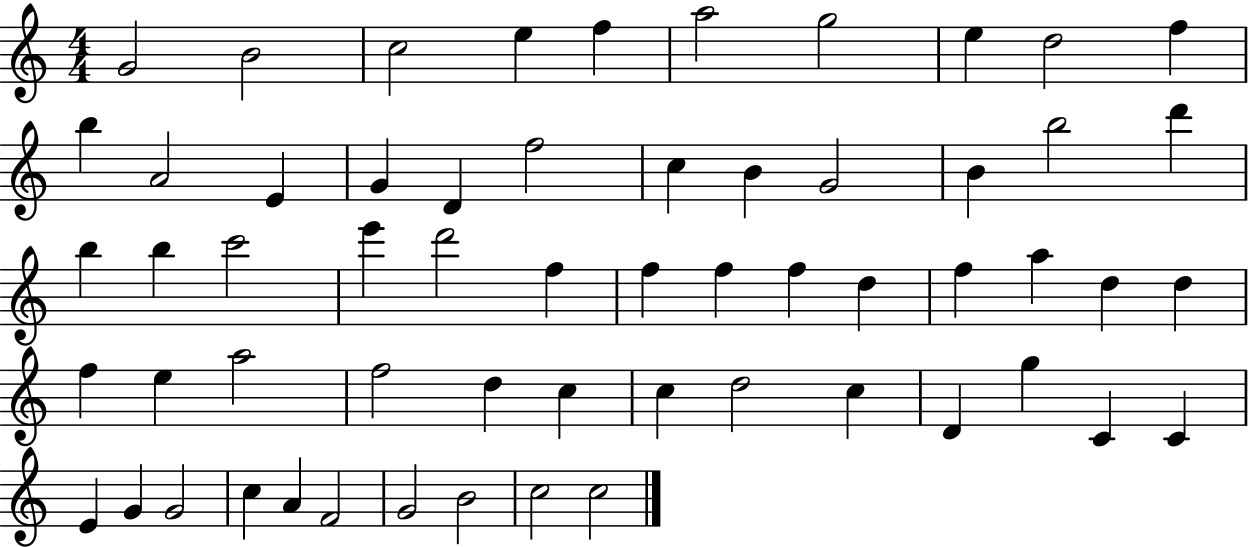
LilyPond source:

{
  \clef treble
  \numericTimeSignature
  \time 4/4
  \key c \major
  g'2 b'2 | c''2 e''4 f''4 | a''2 g''2 | e''4 d''2 f''4 | \break b''4 a'2 e'4 | g'4 d'4 f''2 | c''4 b'4 g'2 | b'4 b''2 d'''4 | \break b''4 b''4 c'''2 | e'''4 d'''2 f''4 | f''4 f''4 f''4 d''4 | f''4 a''4 d''4 d''4 | \break f''4 e''4 a''2 | f''2 d''4 c''4 | c''4 d''2 c''4 | d'4 g''4 c'4 c'4 | \break e'4 g'4 g'2 | c''4 a'4 f'2 | g'2 b'2 | c''2 c''2 | \break \bar "|."
}